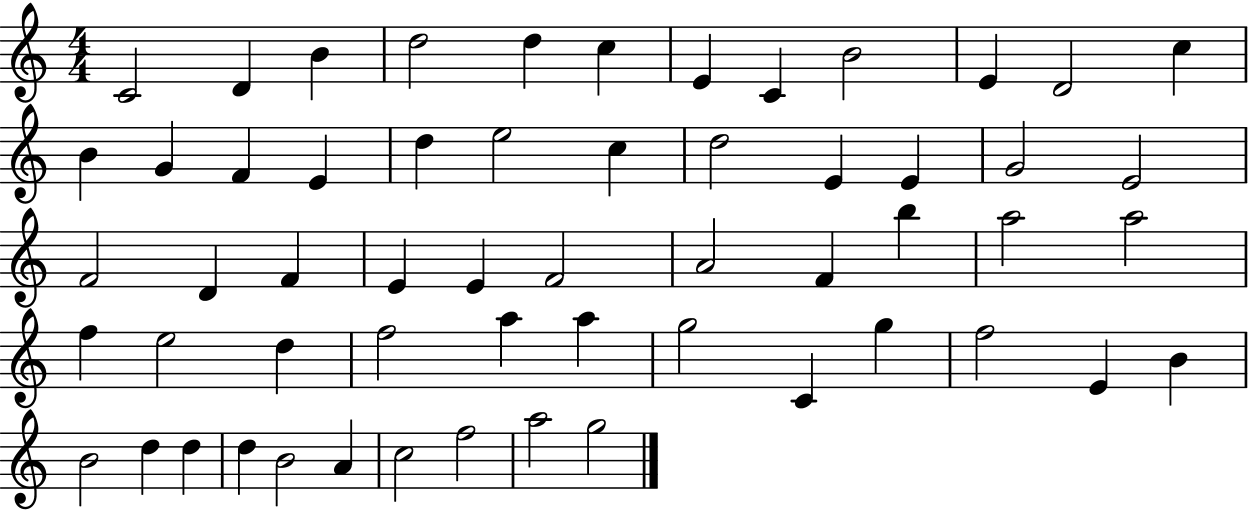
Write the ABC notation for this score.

X:1
T:
M:4/4
L:1/8
K:C
C4 D2 B2 | d4 d2 c2 | E2 C2 B4 | E2 D4 c2 |
B2 G2 F2 E2 | d2 e4 c2 | d4 E2 E2 | G4 E4 |
F4 D2 F2 | E2 E2 F4 | A4 F2 b2 | a4 a4 |
f2 e4 d2 | f4 a2 a2 | g4 C2 g2 | f4 E2 B2 |
B4 d2 d2 | d2 B4 A2 | c4 f4 | a4 g4 |]